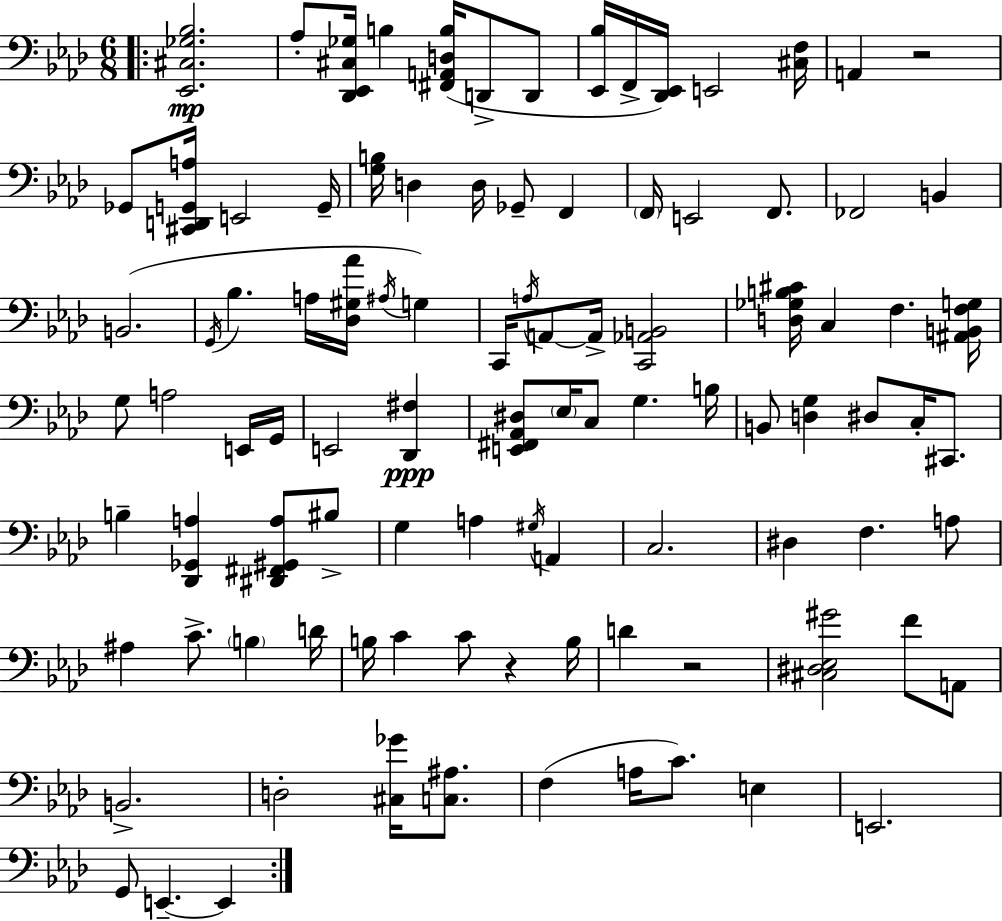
{
  \clef bass
  \numericTimeSignature
  \time 6/8
  \key f \minor
  \repeat volta 2 { \bar ".|:" <ees, cis ges bes>2.\mp | aes8-. <des, ees, cis ges>16 b4 <fis, a, d b>16( d,8-> d,8 | <ees, bes>16 f,16-> <des, ees,>16) e,2 <cis f>16 | a,4 r2 | \break ges,8 <cis, d, g, a>16 e,2 g,16-- | <g b>16 d4 d16 ges,8-- f,4 | \parenthesize f,16 e,2 f,8. | fes,2 b,4 | \break b,2.( | \acciaccatura { g,16 } bes4. a16 <des gis aes'>16 \acciaccatura { ais16 }) g4 | c,16 \acciaccatura { a16 } a,8~ a,16-> <c, aes, b,>2 | <d ges b cis'>16 c4 f4. <ais, b, f g>16 | \break g8 a2 e,16 g,16 | e,2 <des, fis>4\ppp | <e, fis, aes, dis>8 \parenthesize ees16 c8 g4. b16 | b,8 <d g>4 dis8 c16-. cis,8. | \break b4-- <des, ges, a>4 <dis, fis, gis, a>8 bis8-> | g4 a4 \acciaccatura { gis16 } a,4 | c2. | dis4 f4. a8 | \break ais4 c'8.-> \parenthesize b4 d'16 | b16 c'4 c'8 r4 b16 | d'4 r2 | <cis dis ees gis'>2 f'8 a,8 | \break b,2.-> | d2-. <cis ges'>16 <c ais>8. | f4( a16 c'8.) e4 | e,2. | \break g,8 e,4.--~ e,4 | }
}